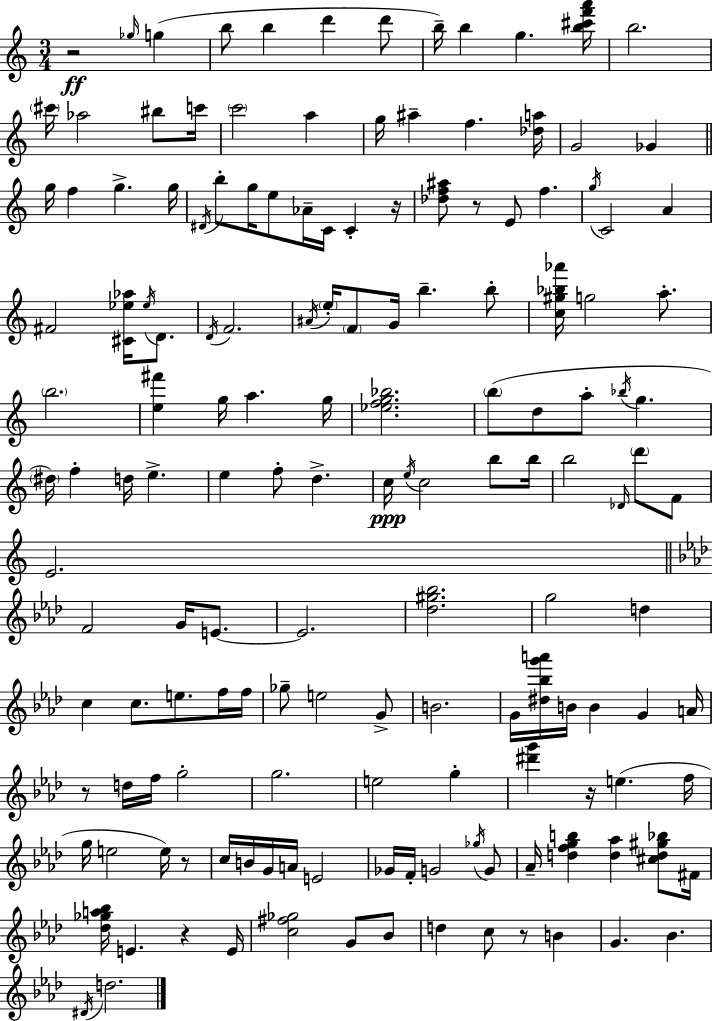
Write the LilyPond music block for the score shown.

{
  \clef treble
  \numericTimeSignature
  \time 3/4
  \key c \major
  r2\ff \grace { ges''16 } g''4( | b''8 b''4 d'''4 d'''8 | b''16--) b''4 g''4. <b'' cis''' f''' a'''>16 | b''2. | \break \parenthesize cis'''16 aes''2 bis''8 c'''16 | \parenthesize c'''2 a''4 | g''16 ais''4-- f''4. <des'' a''>16 | g'2 ges'4 | \break \bar "||" \break \key c \major g''16 f''4 g''4.-> g''16 | \acciaccatura { dis'16 } b''8-. g''16 e''8 aes'16-- c'16 c'4-. r16 | <des'' f'' ais''>8 r8 e'8 f''4. | \acciaccatura { g''16 } c'2 a'4 | \break fis'2 <cis' ees'' aes''>16 \acciaccatura { ees''16 } d'8. | \acciaccatura { d'16 } f'2. | \acciaccatura { ais'16 } \parenthesize e''16-. \parenthesize f'8 g'16 b''4.-- b''8-. | <c'' gis'' bes'' aes'''>16 g''2 a''8.-. | \break \parenthesize b''2. | <e'' fis'''>4 g''16 a''4. g''16 | <ees'' f'' g'' bes''>2. | \parenthesize b''8( d''8 a''8-. \acciaccatura { bes''16 } g''4. | \break \parenthesize dis''16) f''4-. d''16 e''4.-> | e''4 f''8-. d''4.-> | c''16\ppp \acciaccatura { e''16 } c''2 b''8 b''16 | b''2 \grace { des'16 } \parenthesize d'''8 f'8 | \break e'2. | \bar "||" \break \key aes \major f'2 g'16 e'8.~ | e'2. | <des'' gis'' bes''>2. | g''2 d''4 | \break c''4 c''8. e''8. f''16 f''16 | ges''8-- e''2 g'8-> | b'2. | g'16 <dis'' bes'' g''' a'''>16 b'16 b'4 g'4 a'16 | \break r8 d''16 f''16 g''2-. | g''2. | e''2 g''4-. | <dis''' g'''>4 r16 e''4.( f''16 | \break g''16 e''2 e''16) r8 | c''16 b'16 g'16 a'16 e'2 | ges'16 f'16-. g'2 \acciaccatura { ges''16 } g'8 | aes'16-- <d'' f'' g'' b''>4 <d'' aes''>4 <cis'' d'' gis'' bes''>8 fis'16 | \break <des'' ges'' a'' bes''>16 e'4. r4 e'16 | <c'' fis'' ges''>2 g'8 bes'8 | d''4 c''8 r8 b'4 | g'4. bes'4. | \break \acciaccatura { dis'16 } d''2. | \bar "|."
}